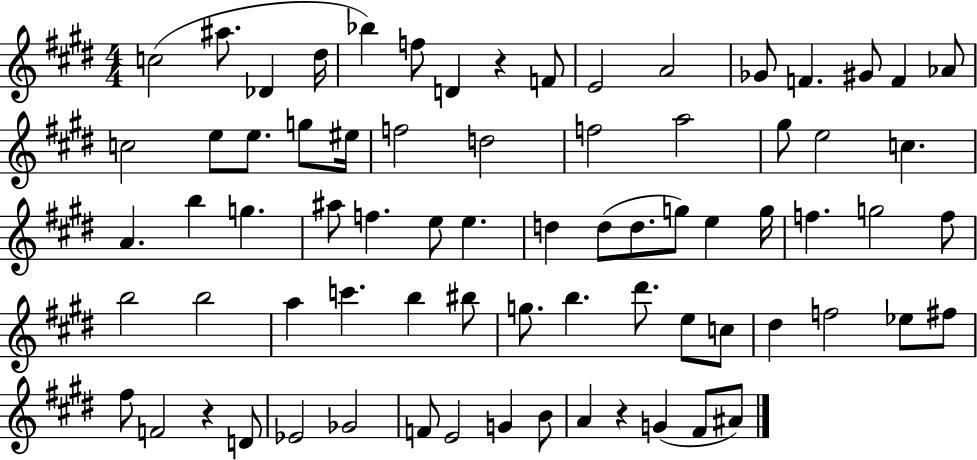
{
  \clef treble
  \numericTimeSignature
  \time 4/4
  \key e \major
  c''2( ais''8. des'4 dis''16 | bes''4) f''8 d'4 r4 f'8 | e'2 a'2 | ges'8 f'4. gis'8 f'4 aes'8 | \break c''2 e''8 e''8. g''8 eis''16 | f''2 d''2 | f''2 a''2 | gis''8 e''2 c''4. | \break a'4. b''4 g''4. | ais''8 f''4. e''8 e''4. | d''4 d''8( d''8. g''8) e''4 g''16 | f''4. g''2 f''8 | \break b''2 b''2 | a''4 c'''4. b''4 bis''8 | g''8. b''4. dis'''8. e''8 c''8 | dis''4 f''2 ees''8 fis''8 | \break fis''8 f'2 r4 d'8 | ees'2 ges'2 | f'8 e'2 g'4 b'8 | a'4 r4 g'4( fis'8 ais'8) | \break \bar "|."
}